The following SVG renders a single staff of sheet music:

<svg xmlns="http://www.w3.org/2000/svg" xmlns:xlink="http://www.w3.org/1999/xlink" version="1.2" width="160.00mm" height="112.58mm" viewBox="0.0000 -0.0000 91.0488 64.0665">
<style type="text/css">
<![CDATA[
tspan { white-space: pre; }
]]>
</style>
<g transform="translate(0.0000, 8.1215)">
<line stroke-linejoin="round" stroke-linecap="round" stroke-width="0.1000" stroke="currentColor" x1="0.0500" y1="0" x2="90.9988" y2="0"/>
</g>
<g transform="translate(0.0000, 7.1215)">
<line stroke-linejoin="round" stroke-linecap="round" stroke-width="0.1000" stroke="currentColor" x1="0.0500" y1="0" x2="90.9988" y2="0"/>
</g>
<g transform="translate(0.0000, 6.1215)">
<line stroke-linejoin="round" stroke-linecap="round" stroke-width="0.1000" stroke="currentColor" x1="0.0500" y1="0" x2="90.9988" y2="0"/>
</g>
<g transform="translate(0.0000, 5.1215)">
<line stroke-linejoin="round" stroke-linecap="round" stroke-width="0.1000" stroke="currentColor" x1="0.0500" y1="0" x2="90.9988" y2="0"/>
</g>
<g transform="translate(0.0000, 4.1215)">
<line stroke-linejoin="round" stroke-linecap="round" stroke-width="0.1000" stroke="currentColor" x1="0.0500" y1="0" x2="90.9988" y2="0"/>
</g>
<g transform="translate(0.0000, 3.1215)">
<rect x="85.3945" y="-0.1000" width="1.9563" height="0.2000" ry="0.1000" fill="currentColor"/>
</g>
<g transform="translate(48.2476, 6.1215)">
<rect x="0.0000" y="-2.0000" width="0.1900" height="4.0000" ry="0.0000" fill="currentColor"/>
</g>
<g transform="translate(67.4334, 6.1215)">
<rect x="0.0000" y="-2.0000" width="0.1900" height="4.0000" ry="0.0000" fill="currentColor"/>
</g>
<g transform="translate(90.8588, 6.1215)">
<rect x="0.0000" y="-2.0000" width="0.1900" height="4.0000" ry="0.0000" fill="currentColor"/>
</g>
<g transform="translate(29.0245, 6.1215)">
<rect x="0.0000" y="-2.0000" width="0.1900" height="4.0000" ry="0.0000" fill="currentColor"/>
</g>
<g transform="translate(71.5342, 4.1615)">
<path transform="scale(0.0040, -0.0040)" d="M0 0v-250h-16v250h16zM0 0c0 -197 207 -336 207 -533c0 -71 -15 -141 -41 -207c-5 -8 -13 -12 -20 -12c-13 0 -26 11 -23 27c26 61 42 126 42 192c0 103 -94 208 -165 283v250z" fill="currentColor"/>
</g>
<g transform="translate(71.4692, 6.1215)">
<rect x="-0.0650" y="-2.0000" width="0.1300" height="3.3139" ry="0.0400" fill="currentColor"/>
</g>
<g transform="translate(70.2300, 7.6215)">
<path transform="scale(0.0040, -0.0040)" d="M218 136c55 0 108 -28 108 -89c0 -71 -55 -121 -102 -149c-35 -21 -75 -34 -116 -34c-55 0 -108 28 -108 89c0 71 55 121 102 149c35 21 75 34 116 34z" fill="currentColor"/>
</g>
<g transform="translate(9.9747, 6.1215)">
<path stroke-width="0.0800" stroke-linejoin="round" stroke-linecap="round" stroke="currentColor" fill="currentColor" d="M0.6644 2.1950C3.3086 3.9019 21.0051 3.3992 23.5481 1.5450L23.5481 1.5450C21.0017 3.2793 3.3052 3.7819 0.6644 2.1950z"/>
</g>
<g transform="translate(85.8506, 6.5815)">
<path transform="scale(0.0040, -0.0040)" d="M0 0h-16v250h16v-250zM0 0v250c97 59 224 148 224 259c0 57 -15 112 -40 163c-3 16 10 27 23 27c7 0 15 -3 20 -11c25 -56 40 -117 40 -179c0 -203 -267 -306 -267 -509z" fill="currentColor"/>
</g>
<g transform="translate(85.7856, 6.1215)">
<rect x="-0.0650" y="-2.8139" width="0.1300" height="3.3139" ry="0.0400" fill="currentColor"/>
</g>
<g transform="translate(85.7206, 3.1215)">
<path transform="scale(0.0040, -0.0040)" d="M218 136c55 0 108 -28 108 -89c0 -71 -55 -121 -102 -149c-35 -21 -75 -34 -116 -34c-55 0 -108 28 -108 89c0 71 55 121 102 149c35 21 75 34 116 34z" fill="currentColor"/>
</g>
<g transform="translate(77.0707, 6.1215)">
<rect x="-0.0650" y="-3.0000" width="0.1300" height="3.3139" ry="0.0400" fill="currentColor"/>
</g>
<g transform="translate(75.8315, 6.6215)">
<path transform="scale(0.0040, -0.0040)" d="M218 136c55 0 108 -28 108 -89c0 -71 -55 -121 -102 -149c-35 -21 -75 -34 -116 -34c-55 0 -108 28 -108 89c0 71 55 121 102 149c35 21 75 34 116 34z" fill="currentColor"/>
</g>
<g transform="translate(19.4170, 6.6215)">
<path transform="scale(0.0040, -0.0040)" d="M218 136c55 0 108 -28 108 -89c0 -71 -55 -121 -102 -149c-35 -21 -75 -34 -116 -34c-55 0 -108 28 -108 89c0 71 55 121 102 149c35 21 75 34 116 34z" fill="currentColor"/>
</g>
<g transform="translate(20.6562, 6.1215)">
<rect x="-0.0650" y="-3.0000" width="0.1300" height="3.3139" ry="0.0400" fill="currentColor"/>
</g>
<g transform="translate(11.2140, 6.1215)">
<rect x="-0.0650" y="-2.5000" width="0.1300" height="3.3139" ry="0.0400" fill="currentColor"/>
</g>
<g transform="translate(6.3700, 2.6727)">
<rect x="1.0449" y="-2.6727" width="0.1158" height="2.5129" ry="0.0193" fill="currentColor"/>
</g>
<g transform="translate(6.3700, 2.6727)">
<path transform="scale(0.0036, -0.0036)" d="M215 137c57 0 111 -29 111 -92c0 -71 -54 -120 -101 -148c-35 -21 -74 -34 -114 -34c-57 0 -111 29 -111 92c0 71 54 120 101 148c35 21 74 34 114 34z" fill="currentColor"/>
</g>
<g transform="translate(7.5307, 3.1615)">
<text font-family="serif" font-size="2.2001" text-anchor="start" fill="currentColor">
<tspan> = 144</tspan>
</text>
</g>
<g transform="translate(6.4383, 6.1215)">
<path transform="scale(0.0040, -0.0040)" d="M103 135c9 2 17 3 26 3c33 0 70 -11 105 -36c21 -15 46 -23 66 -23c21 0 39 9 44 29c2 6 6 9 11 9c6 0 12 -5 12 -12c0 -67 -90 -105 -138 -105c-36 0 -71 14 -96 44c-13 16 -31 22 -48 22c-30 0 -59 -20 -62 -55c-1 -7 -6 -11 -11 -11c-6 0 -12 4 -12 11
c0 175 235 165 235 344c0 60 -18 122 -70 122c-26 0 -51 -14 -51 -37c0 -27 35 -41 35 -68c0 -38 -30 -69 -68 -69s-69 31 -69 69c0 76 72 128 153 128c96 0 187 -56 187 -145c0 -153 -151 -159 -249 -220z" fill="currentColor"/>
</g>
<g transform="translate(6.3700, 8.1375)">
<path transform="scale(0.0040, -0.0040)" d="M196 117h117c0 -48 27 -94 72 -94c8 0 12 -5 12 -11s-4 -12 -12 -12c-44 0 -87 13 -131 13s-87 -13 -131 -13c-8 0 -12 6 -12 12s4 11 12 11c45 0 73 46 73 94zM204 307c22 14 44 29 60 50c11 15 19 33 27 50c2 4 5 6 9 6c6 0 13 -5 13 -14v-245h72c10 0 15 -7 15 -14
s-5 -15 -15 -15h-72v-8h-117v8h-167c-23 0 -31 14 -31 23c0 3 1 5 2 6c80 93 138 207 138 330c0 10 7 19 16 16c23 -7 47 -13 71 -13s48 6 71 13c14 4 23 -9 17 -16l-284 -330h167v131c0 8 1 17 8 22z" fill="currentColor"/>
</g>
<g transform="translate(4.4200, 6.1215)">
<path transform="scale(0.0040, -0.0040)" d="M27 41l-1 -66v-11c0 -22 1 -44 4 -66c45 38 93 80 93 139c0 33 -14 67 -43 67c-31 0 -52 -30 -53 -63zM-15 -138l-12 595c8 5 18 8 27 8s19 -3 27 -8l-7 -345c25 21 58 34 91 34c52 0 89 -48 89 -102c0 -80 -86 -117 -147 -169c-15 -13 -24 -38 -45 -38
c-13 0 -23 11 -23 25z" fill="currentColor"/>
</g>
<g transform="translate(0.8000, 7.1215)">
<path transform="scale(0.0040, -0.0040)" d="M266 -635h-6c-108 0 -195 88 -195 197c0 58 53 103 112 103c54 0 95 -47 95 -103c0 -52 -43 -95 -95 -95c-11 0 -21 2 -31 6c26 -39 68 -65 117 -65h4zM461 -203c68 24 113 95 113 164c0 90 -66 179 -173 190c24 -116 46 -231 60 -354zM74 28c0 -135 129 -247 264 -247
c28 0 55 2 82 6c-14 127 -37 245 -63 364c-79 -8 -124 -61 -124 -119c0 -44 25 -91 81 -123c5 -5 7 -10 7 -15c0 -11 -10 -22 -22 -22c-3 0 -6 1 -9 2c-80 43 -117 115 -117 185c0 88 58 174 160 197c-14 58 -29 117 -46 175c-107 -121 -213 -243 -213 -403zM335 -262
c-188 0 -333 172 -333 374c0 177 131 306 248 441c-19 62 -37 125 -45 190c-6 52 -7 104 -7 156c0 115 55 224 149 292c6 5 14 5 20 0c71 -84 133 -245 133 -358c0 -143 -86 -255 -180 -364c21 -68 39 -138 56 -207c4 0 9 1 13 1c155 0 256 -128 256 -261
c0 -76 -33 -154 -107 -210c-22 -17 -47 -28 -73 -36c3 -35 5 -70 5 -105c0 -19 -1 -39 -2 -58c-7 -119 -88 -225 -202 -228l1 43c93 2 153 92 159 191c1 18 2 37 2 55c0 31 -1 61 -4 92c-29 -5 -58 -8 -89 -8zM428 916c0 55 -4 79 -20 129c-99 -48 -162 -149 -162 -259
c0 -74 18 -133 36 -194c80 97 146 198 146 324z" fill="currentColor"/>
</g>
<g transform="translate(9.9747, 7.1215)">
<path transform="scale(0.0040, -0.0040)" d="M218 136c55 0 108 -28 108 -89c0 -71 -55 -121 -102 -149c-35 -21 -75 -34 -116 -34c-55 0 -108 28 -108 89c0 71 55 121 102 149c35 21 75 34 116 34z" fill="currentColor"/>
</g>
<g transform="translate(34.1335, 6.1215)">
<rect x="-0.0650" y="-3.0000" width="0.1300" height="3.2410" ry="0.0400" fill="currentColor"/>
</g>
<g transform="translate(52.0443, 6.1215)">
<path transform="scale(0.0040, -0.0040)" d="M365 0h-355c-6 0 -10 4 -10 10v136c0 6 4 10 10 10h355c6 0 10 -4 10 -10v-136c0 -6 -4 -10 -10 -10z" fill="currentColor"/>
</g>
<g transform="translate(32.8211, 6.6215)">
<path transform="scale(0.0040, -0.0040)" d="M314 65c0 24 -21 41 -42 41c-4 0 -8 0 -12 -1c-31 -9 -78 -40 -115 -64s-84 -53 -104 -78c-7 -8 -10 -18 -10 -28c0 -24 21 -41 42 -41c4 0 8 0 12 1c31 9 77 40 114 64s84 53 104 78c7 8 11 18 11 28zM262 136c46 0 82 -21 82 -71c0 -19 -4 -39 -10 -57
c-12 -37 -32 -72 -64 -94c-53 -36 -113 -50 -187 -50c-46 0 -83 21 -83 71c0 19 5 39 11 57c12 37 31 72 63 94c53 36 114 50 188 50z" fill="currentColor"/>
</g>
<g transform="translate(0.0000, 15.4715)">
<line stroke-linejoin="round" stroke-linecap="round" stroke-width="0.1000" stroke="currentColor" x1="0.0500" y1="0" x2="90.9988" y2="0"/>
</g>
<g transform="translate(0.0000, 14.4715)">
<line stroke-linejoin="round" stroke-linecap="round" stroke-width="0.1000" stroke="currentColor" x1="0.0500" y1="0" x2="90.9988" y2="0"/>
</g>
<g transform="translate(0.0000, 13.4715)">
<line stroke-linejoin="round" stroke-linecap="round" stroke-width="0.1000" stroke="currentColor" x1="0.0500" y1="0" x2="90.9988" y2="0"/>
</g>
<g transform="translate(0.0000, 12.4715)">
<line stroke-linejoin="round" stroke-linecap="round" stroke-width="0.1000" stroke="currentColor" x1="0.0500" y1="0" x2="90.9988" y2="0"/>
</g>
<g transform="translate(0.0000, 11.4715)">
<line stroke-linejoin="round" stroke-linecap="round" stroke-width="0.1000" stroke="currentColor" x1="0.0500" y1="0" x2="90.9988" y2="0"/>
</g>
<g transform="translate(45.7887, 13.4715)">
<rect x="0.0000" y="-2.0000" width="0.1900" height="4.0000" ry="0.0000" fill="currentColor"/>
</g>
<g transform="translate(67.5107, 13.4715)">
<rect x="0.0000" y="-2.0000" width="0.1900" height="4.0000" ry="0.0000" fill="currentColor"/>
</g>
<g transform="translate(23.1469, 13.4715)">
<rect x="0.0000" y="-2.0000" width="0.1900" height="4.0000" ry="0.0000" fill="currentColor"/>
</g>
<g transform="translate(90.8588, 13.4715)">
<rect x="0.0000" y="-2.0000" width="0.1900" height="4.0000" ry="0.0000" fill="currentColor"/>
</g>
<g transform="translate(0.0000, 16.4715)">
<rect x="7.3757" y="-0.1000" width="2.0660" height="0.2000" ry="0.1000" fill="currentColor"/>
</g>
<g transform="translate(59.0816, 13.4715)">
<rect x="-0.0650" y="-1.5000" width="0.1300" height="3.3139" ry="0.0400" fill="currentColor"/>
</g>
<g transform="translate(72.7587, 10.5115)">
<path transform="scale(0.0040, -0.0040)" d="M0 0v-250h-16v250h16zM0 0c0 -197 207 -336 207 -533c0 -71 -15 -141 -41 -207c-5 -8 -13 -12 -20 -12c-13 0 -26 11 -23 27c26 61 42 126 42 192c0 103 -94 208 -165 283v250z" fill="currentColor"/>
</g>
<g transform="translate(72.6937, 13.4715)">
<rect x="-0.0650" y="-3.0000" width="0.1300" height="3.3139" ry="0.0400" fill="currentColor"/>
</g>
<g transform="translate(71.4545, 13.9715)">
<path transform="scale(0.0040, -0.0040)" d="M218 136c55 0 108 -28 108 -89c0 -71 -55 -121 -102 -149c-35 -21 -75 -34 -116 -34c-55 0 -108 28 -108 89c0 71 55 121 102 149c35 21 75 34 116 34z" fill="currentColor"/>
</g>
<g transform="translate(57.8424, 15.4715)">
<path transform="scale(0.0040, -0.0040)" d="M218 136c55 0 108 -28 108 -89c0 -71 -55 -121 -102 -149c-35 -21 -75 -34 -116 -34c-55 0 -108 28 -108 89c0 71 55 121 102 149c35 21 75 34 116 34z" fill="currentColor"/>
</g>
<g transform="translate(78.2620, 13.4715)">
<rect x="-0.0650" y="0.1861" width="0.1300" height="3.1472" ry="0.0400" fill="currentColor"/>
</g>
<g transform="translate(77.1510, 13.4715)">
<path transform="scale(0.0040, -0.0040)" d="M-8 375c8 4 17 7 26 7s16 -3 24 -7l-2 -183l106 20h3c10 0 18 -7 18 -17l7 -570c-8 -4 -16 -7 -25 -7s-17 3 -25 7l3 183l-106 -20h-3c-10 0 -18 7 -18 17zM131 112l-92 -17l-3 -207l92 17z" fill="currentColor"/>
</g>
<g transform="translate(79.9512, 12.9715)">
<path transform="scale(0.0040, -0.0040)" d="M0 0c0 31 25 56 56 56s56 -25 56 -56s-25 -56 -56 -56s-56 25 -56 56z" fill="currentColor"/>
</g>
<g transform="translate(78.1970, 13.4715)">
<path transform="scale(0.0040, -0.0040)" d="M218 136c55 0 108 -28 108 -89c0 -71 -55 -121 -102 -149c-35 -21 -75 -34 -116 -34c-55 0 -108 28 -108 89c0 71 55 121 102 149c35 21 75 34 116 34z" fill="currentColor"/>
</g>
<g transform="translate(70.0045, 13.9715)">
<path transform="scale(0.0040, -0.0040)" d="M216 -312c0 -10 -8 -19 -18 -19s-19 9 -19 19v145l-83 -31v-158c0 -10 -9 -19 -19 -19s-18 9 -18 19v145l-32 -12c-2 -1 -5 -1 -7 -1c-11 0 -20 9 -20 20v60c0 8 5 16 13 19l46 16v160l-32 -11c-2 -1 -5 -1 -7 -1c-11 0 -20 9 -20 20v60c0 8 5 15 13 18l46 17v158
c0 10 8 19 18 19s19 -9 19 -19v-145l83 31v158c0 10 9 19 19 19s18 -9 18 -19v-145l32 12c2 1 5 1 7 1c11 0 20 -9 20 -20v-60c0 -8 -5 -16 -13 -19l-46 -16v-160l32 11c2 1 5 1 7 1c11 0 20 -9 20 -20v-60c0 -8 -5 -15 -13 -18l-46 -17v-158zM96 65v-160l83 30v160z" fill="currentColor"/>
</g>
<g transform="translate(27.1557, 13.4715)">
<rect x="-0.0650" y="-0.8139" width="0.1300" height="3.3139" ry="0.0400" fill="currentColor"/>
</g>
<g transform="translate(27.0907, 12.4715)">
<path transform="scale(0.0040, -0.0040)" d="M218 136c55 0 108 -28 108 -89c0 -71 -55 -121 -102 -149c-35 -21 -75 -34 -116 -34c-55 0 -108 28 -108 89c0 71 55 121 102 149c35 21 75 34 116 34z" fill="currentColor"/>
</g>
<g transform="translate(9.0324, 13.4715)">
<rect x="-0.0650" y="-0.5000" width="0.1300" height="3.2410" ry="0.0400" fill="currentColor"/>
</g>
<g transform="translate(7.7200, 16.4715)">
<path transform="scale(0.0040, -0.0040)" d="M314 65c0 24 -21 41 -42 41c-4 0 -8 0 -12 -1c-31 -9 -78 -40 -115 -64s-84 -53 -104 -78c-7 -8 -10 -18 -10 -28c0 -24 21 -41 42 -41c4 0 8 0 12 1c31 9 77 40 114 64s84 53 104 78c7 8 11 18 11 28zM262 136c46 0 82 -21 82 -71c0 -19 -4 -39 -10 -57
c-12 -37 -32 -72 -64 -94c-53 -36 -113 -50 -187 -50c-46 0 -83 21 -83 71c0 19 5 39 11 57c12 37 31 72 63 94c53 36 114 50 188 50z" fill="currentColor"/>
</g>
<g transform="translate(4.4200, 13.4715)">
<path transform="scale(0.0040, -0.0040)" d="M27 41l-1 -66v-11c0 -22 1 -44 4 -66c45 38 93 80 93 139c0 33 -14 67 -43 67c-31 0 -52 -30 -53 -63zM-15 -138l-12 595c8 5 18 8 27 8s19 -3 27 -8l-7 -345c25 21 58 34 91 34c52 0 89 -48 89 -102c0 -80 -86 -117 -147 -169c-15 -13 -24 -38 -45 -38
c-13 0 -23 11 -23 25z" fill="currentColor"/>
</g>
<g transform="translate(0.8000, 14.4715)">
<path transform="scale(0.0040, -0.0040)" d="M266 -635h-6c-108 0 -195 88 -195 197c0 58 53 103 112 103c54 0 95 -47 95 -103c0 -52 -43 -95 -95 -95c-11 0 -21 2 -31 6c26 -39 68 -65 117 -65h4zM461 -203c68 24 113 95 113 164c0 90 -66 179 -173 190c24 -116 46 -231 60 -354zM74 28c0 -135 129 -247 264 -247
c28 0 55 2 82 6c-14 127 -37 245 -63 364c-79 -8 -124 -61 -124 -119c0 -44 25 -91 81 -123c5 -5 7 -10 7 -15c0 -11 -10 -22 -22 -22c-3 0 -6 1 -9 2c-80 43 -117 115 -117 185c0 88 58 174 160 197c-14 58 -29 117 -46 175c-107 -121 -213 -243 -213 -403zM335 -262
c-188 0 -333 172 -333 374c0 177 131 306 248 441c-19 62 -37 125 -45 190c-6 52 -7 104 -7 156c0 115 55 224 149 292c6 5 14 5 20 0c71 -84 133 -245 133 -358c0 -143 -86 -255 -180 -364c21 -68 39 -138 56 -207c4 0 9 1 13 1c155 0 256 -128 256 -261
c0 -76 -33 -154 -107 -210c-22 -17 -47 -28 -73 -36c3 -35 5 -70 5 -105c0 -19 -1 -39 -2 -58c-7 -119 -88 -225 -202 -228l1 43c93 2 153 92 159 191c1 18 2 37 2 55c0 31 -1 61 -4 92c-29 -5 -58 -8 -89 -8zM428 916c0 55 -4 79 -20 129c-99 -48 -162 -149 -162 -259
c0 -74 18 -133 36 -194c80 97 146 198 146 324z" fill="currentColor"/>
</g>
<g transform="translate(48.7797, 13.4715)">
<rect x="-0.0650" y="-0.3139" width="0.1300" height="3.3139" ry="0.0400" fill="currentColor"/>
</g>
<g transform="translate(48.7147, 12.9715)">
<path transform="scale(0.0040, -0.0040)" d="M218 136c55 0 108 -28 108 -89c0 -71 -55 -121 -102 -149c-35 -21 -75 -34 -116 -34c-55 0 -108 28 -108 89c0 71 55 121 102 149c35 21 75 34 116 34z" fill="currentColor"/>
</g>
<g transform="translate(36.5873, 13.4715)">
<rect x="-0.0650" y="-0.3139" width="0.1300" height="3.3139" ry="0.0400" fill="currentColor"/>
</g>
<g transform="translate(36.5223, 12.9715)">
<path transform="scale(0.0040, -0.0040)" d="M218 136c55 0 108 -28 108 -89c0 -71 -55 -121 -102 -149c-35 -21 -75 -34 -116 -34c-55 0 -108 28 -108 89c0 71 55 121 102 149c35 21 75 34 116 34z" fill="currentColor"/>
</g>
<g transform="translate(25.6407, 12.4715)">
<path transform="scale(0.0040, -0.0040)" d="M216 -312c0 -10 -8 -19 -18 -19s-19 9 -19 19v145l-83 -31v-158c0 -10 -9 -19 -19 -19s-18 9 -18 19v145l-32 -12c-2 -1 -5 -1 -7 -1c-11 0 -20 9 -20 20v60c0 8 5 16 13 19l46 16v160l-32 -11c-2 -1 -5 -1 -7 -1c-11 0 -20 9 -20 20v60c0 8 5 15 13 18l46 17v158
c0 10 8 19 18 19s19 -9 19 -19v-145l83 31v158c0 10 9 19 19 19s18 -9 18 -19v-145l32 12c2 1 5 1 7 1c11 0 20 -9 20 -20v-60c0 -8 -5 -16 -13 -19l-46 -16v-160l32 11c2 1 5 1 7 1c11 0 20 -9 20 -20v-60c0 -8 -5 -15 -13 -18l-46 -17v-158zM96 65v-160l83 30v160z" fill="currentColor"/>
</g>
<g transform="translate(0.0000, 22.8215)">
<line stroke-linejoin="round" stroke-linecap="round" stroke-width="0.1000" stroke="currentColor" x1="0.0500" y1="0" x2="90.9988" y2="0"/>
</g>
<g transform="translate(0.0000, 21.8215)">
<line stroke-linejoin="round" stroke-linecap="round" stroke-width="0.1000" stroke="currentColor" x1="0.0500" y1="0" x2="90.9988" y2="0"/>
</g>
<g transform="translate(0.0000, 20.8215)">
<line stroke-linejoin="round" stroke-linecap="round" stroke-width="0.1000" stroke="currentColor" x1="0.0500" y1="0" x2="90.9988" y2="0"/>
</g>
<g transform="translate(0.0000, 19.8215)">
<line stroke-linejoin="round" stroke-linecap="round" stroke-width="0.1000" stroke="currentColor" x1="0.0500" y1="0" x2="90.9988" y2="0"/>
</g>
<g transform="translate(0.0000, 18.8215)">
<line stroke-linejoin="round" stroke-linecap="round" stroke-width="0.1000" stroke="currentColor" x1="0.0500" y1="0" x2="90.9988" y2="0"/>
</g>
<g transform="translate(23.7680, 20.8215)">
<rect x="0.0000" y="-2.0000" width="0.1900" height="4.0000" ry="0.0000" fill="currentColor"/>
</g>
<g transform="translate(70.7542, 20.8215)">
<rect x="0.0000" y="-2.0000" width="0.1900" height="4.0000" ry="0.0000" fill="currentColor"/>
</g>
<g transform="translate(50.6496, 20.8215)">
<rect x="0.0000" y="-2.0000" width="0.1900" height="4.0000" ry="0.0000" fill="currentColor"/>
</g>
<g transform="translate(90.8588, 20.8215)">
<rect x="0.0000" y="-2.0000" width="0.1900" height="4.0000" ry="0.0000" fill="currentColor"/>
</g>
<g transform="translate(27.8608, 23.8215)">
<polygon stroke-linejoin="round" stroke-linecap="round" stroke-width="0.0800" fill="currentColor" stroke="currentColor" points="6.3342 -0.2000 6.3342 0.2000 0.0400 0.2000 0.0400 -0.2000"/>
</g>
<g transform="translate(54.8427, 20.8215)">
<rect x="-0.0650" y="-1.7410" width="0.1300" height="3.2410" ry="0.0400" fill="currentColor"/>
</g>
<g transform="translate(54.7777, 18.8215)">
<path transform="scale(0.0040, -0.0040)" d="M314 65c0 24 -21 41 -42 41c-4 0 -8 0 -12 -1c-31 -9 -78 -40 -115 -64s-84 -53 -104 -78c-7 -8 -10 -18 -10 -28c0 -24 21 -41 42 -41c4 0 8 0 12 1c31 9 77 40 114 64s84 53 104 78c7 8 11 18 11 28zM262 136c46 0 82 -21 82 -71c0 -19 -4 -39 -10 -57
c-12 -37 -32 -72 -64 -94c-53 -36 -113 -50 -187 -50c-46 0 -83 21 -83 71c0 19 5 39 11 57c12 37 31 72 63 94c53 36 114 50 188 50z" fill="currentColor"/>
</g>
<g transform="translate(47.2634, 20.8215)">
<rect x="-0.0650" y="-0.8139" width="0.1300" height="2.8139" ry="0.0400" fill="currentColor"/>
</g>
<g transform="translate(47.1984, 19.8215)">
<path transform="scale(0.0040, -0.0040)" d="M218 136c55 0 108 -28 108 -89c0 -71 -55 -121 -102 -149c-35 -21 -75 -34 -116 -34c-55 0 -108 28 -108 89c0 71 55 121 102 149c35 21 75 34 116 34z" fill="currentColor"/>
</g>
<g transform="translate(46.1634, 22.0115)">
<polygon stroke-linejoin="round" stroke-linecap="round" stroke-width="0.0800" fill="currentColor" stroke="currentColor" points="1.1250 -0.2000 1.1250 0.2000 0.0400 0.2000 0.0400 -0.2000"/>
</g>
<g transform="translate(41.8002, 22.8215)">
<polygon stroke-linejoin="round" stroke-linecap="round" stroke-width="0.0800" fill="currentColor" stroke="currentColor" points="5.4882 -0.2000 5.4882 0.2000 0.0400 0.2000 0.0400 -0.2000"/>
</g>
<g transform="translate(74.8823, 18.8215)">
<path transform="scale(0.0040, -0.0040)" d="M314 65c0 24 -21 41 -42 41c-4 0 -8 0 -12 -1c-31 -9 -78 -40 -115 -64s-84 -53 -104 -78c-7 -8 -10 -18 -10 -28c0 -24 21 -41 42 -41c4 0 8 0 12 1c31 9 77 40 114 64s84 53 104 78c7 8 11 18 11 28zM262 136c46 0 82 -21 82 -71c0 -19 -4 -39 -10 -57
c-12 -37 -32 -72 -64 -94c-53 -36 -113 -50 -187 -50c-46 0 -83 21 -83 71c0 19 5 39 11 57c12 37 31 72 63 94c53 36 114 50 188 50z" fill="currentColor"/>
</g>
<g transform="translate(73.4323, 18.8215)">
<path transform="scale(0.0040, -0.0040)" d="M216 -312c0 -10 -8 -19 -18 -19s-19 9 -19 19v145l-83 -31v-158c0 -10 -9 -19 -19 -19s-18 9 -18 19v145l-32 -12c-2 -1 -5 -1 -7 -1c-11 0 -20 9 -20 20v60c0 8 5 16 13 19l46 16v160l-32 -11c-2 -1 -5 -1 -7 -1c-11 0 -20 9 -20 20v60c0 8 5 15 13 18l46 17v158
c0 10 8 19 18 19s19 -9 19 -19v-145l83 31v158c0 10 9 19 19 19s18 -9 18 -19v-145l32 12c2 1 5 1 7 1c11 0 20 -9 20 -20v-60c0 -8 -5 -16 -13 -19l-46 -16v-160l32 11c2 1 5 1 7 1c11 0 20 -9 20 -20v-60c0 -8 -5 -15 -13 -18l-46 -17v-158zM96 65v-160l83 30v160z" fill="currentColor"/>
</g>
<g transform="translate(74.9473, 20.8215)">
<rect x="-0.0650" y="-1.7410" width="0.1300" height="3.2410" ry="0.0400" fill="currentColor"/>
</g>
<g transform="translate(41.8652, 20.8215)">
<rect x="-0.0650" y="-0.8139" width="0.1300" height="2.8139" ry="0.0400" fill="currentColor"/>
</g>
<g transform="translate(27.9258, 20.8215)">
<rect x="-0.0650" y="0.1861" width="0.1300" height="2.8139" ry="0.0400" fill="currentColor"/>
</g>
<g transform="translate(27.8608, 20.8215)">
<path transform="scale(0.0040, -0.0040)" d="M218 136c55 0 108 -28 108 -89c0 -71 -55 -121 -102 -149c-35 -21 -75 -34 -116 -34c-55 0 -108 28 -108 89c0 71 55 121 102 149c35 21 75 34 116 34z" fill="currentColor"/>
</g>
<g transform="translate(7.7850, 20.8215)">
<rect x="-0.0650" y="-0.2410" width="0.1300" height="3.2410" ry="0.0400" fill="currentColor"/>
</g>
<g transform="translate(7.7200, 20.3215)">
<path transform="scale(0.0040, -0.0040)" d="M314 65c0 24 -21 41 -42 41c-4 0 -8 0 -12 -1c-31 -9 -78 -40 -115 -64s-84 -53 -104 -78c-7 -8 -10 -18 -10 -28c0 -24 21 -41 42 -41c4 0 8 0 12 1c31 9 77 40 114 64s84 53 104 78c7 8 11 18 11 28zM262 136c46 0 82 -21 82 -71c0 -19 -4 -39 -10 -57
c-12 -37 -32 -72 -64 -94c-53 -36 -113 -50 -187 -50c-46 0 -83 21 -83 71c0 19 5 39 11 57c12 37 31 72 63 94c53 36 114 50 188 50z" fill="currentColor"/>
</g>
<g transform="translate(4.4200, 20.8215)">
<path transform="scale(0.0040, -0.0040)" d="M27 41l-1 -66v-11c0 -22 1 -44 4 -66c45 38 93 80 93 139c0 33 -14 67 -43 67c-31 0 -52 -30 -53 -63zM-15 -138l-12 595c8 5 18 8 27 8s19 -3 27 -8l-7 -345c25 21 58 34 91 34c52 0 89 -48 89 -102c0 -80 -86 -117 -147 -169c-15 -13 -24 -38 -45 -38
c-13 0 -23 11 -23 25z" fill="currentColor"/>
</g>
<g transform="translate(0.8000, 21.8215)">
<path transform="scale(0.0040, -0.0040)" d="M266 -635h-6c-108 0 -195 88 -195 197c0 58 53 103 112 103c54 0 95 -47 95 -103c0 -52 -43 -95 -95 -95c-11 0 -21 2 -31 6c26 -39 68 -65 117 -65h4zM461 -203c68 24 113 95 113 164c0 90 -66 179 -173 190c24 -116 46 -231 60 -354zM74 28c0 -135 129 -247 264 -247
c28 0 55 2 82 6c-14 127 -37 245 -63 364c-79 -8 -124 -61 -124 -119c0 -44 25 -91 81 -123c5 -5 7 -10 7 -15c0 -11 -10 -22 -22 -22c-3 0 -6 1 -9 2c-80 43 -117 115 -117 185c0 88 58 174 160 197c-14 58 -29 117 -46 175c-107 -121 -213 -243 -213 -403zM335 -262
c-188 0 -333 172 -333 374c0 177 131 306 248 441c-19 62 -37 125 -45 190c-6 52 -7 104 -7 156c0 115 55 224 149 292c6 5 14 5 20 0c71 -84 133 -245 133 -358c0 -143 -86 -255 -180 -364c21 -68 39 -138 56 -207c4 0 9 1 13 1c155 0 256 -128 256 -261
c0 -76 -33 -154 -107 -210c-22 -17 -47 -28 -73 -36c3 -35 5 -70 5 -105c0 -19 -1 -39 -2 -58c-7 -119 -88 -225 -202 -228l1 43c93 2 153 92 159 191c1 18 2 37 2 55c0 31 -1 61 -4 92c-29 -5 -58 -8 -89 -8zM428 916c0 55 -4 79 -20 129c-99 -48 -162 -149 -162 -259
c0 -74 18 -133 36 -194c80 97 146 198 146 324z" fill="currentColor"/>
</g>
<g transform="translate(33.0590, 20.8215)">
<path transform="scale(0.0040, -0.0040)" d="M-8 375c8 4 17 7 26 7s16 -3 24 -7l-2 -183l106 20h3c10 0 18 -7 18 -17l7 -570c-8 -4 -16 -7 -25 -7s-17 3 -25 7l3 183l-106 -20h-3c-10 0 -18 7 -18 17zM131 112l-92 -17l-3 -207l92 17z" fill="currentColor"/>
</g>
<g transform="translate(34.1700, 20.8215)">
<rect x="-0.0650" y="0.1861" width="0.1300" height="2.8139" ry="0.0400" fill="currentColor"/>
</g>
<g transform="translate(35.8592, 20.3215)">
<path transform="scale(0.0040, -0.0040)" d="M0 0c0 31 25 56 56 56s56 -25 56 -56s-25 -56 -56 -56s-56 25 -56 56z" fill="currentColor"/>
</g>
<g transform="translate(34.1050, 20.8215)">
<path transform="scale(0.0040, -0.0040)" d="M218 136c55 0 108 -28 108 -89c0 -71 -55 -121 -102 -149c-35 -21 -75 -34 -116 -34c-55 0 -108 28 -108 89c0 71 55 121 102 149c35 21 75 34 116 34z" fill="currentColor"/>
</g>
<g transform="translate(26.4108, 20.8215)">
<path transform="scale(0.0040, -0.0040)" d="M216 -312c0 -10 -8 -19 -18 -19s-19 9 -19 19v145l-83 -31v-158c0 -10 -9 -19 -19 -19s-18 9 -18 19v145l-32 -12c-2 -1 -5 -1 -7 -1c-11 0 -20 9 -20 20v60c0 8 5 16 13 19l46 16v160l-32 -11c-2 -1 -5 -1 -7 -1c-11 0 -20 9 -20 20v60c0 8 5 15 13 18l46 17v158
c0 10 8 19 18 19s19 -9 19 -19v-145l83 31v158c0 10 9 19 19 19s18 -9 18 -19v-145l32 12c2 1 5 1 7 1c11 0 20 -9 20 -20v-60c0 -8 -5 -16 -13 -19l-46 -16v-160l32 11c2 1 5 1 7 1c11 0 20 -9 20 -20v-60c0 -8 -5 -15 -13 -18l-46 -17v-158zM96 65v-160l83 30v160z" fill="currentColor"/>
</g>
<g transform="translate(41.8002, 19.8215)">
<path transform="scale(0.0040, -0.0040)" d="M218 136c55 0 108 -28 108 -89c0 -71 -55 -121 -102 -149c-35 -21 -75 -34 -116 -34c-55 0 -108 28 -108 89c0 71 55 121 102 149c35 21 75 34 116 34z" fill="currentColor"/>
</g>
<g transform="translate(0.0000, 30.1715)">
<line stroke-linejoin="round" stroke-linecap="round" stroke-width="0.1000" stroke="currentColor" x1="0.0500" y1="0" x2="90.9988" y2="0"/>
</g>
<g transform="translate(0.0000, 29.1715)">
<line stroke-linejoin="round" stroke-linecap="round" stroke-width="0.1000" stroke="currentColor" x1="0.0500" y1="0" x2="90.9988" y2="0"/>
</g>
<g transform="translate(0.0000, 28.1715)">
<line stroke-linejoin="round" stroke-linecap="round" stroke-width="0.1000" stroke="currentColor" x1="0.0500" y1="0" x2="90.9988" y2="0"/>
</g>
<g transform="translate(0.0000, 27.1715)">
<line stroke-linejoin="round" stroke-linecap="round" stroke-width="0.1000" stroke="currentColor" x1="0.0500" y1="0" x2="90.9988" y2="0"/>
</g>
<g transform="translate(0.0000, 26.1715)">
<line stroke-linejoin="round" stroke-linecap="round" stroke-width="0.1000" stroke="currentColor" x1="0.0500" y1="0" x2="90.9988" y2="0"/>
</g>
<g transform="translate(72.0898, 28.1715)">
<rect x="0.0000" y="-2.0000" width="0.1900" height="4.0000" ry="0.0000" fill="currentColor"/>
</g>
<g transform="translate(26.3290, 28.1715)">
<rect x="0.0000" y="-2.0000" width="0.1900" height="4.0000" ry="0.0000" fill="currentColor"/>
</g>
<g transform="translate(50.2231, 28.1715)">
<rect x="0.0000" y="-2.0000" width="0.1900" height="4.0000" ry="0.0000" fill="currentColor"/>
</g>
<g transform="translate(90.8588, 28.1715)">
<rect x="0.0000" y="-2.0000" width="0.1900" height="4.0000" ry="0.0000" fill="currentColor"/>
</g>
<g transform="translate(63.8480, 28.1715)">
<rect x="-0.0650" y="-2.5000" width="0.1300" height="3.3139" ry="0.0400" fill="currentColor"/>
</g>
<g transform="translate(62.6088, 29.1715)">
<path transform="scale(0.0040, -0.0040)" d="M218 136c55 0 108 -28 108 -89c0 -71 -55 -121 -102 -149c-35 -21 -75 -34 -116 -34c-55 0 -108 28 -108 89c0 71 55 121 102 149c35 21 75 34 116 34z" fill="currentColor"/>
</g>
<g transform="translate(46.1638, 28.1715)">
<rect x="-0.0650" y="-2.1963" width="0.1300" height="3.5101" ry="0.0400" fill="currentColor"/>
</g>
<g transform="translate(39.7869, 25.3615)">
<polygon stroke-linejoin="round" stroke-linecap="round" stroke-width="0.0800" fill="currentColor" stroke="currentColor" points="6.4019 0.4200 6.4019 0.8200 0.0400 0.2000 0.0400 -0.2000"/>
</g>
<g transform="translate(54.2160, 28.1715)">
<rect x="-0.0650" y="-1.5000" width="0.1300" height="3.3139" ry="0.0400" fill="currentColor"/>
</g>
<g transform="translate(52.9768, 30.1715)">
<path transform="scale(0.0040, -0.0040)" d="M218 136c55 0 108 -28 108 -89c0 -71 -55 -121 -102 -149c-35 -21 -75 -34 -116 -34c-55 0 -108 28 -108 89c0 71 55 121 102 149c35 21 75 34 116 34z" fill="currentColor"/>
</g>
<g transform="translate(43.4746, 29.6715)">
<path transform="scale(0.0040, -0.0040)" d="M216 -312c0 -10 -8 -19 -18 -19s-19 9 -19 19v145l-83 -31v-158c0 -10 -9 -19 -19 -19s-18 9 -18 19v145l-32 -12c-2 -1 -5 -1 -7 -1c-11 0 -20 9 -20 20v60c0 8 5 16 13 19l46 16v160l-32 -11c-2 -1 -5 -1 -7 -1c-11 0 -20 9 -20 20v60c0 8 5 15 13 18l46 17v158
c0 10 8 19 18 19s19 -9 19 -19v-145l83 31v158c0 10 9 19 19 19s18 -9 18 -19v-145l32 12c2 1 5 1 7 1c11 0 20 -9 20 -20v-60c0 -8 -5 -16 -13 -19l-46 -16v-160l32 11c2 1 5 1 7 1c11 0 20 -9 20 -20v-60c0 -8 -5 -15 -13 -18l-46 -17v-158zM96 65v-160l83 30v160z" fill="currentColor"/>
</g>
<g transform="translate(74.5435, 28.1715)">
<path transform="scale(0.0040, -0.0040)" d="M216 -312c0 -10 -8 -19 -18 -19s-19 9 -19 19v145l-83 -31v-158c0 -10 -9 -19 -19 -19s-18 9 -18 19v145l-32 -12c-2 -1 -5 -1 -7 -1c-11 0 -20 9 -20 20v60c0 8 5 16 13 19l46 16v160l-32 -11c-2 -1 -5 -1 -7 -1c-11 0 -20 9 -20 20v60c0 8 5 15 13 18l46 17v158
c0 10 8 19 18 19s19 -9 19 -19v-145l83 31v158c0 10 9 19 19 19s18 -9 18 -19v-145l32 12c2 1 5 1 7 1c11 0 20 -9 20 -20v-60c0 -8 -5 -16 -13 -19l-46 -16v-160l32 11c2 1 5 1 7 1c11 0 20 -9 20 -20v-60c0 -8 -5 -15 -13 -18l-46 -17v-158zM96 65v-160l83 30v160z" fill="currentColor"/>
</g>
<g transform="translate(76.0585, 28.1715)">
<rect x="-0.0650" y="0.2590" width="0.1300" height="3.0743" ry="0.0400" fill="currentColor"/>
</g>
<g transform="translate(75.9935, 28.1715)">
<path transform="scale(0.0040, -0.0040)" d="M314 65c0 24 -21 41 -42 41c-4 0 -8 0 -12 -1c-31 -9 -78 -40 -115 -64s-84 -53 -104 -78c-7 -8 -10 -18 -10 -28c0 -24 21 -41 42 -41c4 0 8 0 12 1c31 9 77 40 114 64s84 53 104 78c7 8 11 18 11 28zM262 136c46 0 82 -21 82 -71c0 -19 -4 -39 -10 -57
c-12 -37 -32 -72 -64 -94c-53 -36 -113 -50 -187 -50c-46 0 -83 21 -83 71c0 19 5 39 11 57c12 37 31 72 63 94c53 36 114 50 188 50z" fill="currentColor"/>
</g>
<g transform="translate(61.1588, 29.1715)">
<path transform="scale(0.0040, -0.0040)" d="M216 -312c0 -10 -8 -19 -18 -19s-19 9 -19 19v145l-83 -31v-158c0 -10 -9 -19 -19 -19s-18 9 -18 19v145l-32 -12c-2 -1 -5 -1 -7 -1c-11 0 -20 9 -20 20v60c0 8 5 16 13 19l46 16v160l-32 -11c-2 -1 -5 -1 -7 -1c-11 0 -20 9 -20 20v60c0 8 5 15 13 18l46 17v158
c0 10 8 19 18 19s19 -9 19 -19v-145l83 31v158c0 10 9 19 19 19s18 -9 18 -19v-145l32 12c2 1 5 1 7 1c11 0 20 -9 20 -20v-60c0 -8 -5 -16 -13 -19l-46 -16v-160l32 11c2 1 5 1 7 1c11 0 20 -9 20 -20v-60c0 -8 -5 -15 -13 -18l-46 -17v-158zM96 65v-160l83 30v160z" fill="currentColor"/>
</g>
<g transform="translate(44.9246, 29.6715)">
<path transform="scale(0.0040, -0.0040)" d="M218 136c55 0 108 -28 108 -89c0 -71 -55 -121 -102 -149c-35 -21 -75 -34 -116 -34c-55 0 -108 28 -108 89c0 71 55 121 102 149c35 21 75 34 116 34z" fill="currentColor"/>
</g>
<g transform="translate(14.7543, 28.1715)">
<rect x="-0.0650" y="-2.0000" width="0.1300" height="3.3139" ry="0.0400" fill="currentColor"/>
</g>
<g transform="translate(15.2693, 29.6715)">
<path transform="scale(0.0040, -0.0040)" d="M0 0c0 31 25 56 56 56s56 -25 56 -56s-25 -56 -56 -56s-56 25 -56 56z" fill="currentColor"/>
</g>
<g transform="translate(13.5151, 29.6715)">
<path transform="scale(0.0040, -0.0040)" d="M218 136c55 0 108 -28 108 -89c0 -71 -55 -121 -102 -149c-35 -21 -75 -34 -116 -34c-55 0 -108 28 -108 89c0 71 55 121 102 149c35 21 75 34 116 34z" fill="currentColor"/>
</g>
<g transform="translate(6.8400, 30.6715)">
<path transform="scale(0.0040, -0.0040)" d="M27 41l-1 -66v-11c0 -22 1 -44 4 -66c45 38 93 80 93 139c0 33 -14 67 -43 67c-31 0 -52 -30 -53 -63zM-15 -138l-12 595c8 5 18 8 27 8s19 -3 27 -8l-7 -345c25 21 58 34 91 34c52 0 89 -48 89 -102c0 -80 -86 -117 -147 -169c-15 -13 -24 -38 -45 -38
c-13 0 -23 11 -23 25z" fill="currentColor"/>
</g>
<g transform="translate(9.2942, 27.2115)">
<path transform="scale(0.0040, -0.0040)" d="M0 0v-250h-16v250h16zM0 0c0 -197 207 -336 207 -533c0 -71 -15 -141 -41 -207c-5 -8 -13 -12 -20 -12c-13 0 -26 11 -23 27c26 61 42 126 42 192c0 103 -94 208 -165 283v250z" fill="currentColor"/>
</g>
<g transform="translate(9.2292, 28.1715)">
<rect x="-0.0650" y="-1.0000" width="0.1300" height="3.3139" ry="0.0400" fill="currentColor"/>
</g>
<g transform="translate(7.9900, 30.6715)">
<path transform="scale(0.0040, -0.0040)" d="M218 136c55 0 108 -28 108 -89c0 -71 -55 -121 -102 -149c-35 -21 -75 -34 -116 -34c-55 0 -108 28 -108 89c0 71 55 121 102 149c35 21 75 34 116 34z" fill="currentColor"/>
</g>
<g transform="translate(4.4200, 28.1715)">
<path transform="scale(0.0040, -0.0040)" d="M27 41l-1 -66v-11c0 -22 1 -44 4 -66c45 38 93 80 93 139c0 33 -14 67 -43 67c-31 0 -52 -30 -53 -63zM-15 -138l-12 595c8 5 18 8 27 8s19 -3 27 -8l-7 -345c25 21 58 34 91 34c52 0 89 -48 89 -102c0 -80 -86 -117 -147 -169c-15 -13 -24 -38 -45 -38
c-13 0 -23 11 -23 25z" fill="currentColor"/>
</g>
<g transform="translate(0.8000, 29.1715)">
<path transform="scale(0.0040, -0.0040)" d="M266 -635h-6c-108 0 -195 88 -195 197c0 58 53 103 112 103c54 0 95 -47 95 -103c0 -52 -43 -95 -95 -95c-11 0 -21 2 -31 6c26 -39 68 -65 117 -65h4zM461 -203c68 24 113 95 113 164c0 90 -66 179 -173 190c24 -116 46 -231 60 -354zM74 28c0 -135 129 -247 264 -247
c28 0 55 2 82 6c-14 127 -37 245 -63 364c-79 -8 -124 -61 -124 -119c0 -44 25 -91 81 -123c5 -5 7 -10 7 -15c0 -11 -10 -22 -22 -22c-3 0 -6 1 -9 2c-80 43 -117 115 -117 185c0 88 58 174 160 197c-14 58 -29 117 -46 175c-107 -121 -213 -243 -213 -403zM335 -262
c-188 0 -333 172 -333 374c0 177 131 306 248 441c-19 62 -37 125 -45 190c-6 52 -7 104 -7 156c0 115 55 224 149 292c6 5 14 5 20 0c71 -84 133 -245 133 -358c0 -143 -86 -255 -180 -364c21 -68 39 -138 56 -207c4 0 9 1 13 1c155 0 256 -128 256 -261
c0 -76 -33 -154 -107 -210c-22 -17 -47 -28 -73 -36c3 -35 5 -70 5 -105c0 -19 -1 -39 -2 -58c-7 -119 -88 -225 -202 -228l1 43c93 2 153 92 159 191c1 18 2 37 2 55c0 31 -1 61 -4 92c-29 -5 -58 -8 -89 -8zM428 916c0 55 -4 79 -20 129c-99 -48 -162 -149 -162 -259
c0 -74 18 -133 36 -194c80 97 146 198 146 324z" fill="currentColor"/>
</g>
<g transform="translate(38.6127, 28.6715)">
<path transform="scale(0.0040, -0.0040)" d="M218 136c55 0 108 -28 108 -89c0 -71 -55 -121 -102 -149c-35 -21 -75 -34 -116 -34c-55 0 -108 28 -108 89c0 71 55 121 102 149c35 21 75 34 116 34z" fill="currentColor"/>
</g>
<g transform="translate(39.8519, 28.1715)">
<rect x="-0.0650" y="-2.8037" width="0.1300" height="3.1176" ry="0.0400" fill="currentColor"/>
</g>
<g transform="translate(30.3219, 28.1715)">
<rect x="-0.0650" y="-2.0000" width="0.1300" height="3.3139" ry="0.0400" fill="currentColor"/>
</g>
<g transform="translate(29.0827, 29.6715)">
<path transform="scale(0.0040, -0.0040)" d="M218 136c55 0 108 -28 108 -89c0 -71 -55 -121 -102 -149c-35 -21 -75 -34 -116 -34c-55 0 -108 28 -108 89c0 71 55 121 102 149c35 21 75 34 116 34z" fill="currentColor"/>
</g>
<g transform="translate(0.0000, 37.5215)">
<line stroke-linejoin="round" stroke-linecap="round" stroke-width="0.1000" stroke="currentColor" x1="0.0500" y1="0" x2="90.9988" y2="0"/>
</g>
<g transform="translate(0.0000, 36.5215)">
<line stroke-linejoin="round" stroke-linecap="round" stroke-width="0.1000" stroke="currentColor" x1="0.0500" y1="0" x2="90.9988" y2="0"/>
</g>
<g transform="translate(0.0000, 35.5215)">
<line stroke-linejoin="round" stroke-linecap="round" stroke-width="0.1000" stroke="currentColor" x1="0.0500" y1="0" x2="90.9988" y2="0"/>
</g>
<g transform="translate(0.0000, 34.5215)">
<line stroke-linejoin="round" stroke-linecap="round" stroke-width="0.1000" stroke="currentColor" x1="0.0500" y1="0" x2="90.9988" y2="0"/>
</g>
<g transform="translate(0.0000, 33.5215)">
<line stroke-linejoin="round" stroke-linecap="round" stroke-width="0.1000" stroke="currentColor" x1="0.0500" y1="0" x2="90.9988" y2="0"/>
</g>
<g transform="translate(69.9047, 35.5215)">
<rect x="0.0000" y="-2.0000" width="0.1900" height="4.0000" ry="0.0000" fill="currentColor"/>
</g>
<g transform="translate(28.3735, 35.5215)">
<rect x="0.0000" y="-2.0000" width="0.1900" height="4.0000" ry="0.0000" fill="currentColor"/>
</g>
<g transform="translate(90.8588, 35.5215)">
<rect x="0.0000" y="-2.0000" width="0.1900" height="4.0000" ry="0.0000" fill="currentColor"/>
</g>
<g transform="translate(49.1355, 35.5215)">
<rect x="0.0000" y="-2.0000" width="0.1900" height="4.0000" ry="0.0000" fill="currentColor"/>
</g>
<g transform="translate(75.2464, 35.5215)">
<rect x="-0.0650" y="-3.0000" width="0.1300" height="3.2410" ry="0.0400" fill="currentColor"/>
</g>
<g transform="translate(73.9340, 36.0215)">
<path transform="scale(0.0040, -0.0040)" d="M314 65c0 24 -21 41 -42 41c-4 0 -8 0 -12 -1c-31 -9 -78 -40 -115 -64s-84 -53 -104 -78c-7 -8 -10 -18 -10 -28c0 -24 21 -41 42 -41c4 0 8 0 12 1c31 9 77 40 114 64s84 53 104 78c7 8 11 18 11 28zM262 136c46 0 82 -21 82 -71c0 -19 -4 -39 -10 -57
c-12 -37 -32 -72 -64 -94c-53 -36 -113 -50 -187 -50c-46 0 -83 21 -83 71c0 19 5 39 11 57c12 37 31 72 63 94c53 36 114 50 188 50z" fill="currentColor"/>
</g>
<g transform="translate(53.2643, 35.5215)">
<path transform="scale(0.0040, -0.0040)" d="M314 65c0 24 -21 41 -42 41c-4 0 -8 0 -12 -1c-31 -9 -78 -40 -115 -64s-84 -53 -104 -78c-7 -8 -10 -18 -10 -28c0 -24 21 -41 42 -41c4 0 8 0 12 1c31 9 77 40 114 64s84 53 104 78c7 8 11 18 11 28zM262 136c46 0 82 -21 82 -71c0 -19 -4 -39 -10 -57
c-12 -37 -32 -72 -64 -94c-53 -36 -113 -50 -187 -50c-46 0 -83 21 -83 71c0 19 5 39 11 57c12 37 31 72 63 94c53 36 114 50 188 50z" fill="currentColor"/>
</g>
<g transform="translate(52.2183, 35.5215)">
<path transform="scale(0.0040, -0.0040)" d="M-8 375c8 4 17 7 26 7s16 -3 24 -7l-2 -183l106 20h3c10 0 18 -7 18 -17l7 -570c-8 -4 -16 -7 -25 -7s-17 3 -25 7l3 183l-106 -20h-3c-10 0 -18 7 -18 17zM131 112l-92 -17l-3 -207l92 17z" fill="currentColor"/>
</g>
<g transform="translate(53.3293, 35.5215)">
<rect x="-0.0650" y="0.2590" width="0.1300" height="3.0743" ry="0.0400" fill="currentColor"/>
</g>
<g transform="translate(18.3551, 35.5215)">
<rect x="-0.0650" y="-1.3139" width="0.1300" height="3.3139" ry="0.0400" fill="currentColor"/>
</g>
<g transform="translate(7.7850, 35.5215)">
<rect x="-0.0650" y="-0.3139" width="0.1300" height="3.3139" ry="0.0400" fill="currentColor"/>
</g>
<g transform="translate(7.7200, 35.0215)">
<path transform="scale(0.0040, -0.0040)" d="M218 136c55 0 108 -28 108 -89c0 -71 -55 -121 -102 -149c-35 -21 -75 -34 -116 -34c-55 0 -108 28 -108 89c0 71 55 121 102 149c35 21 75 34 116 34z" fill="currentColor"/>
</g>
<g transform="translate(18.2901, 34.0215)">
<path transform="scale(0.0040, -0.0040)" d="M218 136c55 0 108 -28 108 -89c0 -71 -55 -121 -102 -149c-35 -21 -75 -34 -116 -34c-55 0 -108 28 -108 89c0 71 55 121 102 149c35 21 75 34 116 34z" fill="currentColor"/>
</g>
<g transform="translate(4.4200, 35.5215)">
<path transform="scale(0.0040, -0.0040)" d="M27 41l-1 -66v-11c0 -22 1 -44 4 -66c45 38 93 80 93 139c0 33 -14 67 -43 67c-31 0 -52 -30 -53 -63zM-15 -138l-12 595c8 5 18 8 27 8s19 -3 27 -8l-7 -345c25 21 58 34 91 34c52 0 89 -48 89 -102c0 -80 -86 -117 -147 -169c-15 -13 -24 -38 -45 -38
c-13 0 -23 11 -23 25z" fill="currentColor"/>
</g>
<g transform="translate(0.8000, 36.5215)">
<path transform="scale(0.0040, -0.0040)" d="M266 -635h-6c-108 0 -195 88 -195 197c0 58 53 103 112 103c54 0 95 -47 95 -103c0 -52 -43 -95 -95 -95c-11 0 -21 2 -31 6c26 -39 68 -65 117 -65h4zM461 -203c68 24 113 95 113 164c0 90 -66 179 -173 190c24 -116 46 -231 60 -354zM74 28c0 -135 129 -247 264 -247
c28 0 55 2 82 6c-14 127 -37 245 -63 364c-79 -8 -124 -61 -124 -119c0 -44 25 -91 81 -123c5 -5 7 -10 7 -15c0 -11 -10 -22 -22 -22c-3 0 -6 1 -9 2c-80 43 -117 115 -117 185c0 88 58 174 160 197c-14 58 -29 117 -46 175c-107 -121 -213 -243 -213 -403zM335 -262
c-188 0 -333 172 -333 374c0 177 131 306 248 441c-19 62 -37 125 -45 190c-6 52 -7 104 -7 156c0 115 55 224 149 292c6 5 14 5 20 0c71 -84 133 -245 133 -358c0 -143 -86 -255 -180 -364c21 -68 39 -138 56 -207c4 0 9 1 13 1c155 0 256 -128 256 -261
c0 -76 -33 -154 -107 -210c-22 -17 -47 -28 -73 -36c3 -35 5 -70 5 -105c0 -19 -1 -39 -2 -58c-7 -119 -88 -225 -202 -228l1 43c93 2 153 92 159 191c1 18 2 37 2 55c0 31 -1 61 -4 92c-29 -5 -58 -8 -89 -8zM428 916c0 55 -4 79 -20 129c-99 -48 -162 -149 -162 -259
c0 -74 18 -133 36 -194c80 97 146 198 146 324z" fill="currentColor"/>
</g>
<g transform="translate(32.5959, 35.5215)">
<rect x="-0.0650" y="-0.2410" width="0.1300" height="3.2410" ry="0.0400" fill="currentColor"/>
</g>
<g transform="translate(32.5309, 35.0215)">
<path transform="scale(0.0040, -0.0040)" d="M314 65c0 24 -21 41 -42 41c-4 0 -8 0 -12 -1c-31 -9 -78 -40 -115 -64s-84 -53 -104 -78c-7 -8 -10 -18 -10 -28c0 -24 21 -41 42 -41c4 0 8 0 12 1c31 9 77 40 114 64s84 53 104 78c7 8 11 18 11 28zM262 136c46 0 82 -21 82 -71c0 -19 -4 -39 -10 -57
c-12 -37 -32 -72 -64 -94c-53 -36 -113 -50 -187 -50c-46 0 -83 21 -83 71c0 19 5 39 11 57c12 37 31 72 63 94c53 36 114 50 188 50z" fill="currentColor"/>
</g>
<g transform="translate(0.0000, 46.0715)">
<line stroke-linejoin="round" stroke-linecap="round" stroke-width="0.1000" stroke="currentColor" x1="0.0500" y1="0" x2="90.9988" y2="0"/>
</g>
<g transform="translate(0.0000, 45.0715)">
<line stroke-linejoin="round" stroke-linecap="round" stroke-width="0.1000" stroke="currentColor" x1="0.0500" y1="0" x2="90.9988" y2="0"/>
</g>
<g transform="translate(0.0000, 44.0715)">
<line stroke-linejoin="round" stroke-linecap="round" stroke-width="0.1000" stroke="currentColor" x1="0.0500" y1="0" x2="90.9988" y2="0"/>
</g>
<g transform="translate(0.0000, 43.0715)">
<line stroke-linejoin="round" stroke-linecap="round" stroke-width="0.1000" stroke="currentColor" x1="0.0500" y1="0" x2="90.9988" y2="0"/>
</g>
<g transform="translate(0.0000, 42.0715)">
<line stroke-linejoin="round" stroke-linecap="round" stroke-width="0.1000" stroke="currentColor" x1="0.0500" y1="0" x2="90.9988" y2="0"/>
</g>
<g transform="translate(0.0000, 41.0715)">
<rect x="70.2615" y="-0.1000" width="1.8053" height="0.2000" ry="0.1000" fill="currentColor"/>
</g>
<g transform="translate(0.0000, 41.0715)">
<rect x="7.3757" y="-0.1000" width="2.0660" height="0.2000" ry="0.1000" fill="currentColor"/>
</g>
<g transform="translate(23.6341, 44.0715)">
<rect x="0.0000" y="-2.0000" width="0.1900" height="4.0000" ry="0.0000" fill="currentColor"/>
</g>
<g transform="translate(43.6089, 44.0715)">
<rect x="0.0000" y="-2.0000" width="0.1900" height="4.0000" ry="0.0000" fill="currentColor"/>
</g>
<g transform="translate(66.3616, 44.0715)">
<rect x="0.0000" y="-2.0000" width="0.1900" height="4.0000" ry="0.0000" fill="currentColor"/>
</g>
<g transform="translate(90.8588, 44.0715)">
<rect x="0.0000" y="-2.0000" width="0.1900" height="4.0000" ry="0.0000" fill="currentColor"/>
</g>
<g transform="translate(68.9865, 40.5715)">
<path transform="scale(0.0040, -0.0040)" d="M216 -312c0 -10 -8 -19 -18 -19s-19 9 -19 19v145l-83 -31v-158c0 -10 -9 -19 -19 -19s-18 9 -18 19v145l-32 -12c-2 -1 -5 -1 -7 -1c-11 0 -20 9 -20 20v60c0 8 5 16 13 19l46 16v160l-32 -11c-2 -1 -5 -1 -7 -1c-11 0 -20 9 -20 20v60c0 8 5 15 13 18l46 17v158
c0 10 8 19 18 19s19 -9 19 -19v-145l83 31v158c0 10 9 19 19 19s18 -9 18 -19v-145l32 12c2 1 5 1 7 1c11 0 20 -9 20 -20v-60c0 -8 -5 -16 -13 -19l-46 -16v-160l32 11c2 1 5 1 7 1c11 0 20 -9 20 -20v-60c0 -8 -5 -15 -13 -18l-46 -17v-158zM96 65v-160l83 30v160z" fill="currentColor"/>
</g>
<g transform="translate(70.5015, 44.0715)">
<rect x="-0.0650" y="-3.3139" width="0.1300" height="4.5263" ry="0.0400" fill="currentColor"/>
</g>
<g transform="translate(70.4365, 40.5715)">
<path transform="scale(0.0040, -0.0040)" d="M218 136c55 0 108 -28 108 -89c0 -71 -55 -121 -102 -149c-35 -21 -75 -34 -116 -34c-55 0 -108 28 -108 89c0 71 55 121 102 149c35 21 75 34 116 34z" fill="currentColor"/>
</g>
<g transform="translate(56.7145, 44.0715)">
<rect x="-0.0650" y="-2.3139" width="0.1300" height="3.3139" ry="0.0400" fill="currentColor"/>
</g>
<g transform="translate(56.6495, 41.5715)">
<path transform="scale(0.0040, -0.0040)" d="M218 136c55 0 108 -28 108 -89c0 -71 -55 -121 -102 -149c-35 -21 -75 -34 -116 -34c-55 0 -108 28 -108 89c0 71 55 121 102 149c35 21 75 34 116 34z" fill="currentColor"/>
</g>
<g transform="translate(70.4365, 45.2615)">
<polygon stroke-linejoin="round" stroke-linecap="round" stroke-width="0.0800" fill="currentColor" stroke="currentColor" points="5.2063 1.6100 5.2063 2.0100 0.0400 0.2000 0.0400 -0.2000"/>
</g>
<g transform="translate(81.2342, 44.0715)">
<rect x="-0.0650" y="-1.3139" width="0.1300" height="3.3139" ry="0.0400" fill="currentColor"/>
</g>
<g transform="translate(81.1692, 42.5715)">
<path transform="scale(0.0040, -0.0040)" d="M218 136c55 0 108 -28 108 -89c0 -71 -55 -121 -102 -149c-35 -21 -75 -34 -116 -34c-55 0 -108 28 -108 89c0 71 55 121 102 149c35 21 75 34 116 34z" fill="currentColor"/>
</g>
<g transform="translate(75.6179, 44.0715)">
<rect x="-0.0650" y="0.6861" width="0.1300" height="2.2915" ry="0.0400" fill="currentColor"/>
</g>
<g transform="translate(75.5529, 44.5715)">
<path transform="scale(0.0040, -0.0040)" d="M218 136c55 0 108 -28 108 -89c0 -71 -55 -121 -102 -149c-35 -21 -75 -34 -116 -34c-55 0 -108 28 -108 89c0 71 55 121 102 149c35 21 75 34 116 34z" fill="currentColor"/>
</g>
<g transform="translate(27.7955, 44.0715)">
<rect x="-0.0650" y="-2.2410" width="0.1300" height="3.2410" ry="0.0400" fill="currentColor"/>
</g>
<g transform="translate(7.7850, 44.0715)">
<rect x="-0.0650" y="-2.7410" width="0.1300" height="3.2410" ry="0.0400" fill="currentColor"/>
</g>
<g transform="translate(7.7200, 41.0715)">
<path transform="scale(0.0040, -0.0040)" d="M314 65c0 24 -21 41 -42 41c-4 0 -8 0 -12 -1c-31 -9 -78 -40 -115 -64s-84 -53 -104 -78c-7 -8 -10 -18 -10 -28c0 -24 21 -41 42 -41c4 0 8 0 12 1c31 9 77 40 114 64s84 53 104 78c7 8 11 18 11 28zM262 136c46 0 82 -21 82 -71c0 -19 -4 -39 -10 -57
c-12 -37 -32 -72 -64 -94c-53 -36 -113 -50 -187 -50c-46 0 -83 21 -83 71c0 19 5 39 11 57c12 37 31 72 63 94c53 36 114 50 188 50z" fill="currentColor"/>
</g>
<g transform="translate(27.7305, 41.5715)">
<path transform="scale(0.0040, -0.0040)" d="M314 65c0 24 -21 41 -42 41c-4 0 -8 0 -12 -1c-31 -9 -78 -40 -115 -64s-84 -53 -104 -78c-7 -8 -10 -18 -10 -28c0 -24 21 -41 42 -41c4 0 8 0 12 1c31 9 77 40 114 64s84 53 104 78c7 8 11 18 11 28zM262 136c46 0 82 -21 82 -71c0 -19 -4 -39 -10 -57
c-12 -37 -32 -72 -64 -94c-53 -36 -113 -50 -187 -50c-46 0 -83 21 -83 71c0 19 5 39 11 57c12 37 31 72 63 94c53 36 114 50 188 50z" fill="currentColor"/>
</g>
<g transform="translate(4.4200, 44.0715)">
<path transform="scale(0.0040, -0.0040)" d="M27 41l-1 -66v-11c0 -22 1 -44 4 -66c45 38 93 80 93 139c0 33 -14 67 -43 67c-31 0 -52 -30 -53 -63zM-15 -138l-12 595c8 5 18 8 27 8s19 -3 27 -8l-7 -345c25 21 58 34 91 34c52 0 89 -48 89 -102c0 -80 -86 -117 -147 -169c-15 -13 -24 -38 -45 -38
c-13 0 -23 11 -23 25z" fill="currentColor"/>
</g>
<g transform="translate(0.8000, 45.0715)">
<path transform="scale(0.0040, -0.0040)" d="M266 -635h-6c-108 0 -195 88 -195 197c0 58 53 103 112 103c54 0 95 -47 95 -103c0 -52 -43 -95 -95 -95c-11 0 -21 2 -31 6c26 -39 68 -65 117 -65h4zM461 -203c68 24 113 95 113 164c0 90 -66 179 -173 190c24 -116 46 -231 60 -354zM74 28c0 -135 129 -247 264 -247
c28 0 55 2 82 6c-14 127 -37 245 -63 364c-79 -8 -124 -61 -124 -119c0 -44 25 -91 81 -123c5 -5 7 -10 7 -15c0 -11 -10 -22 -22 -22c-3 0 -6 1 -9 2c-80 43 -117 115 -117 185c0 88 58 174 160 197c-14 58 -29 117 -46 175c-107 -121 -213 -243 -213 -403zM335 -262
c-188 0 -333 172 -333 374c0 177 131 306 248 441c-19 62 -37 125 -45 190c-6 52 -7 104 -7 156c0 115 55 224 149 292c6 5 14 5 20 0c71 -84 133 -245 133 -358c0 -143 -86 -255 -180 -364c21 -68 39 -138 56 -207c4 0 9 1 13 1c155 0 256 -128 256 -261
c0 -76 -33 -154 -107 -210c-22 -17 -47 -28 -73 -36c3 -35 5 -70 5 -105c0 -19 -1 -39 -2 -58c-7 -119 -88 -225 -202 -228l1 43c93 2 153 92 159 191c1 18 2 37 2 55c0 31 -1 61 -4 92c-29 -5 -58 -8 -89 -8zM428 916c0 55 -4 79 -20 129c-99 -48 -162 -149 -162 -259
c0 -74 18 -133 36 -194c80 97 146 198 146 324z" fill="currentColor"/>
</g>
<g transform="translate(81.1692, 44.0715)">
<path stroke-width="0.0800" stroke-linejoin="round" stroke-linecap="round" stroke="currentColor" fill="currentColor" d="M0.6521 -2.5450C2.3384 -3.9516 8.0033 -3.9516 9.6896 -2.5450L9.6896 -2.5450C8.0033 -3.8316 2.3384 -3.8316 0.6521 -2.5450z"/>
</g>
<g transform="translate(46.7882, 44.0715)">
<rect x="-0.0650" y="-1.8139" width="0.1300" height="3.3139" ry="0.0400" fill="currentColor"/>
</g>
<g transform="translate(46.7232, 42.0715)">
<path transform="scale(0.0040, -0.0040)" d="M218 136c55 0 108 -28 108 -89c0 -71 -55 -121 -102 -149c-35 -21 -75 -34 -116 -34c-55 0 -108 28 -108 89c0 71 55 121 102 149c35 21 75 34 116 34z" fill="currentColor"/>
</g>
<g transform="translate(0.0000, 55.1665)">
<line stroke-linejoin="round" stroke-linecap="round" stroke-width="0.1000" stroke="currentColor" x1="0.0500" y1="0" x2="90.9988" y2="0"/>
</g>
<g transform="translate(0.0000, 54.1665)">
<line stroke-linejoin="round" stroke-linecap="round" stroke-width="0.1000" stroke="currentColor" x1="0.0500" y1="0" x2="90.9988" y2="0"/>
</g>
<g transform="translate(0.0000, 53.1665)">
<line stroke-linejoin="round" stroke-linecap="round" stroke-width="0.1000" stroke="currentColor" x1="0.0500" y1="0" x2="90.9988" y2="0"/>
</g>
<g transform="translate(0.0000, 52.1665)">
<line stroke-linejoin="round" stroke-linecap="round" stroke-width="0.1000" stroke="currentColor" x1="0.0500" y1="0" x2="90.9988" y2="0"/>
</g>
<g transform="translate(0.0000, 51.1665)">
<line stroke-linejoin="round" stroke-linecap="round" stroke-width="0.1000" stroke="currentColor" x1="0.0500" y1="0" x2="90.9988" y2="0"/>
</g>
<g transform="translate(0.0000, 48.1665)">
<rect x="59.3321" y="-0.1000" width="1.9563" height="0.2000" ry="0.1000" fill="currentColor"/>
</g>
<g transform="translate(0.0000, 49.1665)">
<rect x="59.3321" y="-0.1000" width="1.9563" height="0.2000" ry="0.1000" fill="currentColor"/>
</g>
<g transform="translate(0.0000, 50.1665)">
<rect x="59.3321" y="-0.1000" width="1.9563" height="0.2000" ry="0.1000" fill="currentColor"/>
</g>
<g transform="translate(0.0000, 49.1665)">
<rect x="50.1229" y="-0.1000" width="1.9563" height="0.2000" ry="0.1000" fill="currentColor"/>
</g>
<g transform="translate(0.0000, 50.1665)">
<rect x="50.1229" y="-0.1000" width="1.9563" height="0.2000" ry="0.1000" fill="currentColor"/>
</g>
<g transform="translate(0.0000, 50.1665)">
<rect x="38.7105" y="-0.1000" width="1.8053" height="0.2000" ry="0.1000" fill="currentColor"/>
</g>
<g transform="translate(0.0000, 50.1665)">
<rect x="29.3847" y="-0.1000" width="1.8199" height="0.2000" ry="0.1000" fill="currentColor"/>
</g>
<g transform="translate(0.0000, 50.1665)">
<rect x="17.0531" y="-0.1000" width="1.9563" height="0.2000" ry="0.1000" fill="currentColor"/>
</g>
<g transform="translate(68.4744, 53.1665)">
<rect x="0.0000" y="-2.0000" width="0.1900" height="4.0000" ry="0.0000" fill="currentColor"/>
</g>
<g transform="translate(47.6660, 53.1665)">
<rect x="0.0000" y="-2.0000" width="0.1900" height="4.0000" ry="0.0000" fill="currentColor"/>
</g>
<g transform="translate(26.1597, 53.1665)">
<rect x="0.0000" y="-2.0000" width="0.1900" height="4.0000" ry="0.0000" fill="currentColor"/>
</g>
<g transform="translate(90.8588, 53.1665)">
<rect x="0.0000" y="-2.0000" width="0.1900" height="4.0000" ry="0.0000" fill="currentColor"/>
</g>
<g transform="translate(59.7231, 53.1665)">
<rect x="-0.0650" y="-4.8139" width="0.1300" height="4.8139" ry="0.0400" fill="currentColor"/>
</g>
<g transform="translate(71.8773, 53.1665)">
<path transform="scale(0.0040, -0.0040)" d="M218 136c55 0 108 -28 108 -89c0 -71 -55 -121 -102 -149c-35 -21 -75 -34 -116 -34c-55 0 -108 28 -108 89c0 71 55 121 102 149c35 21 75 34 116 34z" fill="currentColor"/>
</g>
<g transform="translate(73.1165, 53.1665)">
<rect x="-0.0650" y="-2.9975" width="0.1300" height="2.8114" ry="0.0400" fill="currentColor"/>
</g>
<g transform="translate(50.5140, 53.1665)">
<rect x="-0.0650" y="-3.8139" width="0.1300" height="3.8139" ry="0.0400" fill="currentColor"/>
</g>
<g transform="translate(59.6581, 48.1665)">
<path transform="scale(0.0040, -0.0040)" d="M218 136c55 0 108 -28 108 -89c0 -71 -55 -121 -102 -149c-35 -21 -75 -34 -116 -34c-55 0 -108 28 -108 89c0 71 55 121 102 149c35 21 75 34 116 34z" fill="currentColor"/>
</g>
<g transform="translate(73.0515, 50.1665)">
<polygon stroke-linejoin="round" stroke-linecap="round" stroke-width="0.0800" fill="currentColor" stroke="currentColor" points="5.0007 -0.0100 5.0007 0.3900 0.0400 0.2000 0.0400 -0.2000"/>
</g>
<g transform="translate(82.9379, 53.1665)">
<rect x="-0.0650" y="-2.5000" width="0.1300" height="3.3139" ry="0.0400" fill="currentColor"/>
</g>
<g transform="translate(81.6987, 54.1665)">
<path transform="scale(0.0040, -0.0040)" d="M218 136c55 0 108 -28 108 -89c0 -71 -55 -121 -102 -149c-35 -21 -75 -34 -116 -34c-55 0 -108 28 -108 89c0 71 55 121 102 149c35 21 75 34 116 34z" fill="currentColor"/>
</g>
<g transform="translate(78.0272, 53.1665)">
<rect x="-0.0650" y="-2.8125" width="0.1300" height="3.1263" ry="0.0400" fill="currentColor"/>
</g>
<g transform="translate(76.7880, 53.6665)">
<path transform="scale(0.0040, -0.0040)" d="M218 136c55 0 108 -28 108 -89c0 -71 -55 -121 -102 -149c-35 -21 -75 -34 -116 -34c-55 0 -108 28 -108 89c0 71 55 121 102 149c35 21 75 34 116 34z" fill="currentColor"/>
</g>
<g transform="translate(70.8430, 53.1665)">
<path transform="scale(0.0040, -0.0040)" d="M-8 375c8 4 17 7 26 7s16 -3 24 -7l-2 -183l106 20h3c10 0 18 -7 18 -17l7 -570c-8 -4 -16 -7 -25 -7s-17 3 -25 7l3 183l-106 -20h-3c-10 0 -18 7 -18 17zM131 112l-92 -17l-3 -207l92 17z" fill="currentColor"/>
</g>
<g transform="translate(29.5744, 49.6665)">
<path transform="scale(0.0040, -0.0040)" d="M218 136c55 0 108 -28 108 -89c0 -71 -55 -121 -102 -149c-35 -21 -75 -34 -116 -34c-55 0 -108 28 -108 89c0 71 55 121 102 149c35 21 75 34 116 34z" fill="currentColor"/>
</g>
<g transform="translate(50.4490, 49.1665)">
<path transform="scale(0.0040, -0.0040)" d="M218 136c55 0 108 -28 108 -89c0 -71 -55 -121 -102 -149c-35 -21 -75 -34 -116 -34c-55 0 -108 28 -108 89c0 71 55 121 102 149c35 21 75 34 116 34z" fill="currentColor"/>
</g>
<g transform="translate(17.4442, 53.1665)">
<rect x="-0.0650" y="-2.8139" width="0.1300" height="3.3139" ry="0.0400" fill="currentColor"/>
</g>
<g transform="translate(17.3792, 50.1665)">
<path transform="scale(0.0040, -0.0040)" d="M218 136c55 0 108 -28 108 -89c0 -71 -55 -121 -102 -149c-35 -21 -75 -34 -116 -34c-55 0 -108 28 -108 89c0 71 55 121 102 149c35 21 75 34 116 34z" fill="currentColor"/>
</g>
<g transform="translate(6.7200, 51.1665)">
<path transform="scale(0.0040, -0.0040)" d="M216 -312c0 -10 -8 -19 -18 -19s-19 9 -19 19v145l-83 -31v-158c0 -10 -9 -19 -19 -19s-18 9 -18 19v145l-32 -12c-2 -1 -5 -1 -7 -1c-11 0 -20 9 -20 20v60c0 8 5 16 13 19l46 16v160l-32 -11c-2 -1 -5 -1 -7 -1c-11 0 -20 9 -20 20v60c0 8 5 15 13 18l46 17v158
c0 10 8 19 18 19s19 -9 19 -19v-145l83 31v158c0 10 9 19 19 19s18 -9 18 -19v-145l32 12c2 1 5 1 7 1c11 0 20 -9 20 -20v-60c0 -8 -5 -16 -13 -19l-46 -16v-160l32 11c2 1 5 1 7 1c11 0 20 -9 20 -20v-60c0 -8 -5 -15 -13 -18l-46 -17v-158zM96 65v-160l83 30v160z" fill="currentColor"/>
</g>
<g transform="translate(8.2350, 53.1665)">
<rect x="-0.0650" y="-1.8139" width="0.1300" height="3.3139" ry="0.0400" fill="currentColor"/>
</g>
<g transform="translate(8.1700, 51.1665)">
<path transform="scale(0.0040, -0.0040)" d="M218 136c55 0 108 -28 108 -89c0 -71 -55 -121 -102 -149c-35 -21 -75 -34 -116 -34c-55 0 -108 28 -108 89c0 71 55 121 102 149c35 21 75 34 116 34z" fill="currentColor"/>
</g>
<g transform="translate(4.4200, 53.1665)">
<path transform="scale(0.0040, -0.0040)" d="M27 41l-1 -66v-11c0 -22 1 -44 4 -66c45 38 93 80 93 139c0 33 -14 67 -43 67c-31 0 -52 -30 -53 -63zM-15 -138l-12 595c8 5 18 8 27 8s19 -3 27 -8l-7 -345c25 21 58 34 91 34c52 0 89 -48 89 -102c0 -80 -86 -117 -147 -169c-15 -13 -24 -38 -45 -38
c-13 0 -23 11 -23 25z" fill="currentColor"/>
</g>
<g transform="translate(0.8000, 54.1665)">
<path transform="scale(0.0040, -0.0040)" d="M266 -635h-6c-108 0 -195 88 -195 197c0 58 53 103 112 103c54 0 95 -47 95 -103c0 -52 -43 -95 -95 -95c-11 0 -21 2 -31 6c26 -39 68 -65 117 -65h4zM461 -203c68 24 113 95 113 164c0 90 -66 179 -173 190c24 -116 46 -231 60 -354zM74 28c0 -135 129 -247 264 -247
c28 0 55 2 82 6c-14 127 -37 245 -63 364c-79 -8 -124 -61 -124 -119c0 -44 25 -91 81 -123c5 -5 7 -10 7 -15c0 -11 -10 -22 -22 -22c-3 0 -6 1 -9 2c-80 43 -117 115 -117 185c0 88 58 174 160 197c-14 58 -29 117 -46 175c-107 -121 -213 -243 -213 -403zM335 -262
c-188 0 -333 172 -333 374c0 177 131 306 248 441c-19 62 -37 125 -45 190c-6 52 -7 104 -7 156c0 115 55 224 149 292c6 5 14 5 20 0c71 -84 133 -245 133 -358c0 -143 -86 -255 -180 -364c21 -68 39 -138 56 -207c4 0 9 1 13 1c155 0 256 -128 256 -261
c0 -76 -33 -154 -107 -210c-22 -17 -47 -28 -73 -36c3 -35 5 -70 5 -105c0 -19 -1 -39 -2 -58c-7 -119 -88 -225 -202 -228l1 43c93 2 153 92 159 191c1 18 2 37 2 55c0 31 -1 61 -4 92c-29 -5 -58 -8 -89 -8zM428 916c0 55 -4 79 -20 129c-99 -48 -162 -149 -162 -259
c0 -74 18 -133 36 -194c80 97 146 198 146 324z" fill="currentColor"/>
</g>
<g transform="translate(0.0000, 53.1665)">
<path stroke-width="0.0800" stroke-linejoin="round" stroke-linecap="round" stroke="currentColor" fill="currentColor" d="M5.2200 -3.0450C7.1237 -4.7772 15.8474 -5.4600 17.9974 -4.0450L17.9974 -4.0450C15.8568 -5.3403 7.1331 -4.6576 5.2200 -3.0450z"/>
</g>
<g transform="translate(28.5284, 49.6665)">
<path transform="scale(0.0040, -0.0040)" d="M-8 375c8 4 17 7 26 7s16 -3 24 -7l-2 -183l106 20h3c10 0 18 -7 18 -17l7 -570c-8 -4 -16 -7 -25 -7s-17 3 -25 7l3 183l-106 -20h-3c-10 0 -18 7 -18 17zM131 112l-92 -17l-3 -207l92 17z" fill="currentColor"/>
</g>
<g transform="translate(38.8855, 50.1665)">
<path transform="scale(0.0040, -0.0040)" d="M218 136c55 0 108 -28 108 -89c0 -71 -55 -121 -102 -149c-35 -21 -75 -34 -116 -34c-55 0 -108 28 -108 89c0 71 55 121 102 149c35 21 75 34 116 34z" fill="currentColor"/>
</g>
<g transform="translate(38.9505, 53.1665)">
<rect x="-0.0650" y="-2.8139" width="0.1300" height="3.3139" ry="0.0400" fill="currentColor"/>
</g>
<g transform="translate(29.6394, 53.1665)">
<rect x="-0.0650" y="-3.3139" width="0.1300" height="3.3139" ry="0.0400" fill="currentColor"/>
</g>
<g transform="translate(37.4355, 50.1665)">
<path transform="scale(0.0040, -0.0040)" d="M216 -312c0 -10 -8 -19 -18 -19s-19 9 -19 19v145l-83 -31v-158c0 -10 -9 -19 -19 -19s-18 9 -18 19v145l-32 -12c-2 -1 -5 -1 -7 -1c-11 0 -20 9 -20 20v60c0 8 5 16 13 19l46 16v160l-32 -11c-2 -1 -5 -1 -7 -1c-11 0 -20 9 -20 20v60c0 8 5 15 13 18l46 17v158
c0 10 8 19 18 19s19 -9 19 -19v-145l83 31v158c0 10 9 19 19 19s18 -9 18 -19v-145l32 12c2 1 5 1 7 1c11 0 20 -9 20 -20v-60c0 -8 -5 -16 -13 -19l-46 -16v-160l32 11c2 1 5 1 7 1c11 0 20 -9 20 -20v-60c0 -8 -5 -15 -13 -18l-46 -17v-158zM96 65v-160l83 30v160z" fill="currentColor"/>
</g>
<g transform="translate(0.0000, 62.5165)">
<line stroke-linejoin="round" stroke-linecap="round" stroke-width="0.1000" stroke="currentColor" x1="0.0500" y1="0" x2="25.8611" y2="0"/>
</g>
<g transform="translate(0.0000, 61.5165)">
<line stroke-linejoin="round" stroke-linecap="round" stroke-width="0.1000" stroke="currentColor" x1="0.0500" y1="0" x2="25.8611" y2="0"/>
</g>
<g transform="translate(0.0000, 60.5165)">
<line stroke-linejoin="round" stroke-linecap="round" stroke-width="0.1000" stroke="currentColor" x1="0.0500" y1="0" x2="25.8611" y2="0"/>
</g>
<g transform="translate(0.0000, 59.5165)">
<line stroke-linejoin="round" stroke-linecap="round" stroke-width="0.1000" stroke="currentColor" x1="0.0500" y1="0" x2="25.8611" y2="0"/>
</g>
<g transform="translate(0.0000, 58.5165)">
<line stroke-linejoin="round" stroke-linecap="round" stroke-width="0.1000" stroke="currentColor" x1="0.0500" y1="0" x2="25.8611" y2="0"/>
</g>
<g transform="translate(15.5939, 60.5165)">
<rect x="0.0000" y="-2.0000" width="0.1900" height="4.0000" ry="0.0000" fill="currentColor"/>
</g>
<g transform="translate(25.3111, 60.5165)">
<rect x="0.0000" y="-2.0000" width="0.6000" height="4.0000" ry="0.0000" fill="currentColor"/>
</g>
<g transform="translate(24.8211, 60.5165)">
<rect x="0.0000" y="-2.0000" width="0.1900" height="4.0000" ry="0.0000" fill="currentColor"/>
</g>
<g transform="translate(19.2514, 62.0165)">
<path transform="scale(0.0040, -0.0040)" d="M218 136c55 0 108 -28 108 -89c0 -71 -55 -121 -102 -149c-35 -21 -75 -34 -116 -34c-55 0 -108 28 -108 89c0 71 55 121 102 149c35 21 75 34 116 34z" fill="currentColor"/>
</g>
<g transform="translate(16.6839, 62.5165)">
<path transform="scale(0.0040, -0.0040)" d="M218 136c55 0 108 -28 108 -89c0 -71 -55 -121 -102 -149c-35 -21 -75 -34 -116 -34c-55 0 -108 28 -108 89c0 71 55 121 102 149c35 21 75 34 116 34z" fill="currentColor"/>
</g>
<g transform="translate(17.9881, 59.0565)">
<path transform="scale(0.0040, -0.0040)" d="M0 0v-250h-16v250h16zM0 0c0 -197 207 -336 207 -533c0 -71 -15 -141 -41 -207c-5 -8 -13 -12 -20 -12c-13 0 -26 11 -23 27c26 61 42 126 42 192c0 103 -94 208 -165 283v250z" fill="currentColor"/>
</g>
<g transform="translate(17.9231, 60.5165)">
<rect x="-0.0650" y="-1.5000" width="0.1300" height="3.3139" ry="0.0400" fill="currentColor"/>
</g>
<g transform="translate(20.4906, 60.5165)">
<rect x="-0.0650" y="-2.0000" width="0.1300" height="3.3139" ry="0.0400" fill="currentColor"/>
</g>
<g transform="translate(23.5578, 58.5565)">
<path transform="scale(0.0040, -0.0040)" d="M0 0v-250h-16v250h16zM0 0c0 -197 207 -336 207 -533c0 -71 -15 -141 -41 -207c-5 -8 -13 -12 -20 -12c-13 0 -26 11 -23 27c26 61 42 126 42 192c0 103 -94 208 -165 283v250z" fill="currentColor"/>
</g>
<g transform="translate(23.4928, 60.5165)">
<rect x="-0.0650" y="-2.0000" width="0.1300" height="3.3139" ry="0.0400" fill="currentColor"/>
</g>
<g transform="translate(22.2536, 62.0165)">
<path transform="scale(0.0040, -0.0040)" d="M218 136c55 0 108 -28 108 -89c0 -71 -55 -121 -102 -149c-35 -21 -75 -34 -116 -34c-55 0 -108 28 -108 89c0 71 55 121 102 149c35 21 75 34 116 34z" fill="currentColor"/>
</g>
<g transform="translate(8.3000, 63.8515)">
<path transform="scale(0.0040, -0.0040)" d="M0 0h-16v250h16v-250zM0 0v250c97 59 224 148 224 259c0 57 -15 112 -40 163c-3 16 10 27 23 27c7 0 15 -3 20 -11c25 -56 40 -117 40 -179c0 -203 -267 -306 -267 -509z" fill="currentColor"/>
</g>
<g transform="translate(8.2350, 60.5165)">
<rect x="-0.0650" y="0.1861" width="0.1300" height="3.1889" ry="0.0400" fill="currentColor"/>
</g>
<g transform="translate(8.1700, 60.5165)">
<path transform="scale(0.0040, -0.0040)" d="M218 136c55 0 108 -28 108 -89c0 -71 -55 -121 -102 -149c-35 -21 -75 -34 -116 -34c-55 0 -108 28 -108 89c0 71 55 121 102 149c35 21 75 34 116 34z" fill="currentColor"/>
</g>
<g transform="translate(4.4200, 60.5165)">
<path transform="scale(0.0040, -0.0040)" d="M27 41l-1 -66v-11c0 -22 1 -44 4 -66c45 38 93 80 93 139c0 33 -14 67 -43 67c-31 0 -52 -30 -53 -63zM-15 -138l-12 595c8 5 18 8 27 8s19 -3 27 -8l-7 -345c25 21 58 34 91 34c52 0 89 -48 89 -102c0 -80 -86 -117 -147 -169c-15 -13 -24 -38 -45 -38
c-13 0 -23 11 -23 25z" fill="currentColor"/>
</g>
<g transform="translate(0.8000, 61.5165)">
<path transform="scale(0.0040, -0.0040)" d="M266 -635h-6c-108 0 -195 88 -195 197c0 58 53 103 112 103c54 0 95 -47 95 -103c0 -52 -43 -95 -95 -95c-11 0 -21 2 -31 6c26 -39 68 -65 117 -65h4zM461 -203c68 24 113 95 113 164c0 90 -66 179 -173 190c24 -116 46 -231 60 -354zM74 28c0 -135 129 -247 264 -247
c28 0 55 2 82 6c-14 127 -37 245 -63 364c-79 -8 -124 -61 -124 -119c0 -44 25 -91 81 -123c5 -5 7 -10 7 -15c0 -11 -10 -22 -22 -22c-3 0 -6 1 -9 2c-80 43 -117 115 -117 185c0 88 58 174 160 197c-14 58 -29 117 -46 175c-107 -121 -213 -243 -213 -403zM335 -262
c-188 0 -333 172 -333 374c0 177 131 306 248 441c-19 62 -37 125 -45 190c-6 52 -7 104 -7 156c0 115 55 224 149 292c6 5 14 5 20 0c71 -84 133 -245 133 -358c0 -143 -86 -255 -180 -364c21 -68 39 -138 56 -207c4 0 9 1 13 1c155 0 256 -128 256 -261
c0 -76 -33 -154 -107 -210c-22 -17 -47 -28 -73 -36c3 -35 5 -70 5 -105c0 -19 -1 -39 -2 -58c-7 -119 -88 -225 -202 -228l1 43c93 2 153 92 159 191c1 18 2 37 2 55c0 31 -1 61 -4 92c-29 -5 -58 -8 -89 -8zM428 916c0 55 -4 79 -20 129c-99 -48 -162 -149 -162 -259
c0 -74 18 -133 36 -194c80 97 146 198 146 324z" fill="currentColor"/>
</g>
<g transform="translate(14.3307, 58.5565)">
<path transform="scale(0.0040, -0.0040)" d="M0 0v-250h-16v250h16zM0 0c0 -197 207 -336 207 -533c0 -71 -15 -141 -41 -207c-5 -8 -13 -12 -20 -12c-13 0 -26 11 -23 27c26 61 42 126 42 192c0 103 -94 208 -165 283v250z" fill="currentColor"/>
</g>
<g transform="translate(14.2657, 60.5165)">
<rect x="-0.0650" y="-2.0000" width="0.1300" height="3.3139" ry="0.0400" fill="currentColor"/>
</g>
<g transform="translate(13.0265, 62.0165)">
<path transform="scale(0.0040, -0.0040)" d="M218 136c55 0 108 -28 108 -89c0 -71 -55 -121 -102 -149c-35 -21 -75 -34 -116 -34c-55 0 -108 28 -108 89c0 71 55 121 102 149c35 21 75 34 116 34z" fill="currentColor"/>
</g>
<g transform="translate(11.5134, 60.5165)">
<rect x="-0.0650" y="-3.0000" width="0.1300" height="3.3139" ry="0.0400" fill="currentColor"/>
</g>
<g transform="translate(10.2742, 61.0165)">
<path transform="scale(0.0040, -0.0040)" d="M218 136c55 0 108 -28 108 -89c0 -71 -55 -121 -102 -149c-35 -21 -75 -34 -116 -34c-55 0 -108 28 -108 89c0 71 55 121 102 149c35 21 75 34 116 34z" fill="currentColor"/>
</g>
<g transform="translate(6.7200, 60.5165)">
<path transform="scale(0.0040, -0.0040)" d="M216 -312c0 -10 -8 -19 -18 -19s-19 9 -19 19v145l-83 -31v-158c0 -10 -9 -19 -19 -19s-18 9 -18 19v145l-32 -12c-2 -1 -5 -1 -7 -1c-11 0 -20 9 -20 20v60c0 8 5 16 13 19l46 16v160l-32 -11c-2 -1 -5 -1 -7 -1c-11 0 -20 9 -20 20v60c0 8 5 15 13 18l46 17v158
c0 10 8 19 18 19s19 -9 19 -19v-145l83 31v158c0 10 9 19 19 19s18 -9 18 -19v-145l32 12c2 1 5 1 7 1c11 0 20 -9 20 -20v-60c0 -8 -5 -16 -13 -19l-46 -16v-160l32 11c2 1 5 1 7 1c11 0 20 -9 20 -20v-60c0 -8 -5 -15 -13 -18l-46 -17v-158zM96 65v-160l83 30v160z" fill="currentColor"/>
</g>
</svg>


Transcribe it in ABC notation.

X:1
T:
M:2/4
L:1/8
Q:1/4=144
K:F
(G2 A2 | A4) | z4 | F A2 a |
C4 | ^d2 c2 | c2 E2 | ^A =B3 |
c4 | ^B =B3/2 d d/2 | f4 | ^f4 |
_D F3 | F2 A ^F | E2 ^G2 | ^B4 |
c2 e2 | c4 | =B4 | A4 |
a4 | g4 | f2 g2 | ^b A (e2 |
^f2 a2) | =b2 ^a2 | c'2 e'2 | =B A G2 |
^B A2 F | E F2 F |]